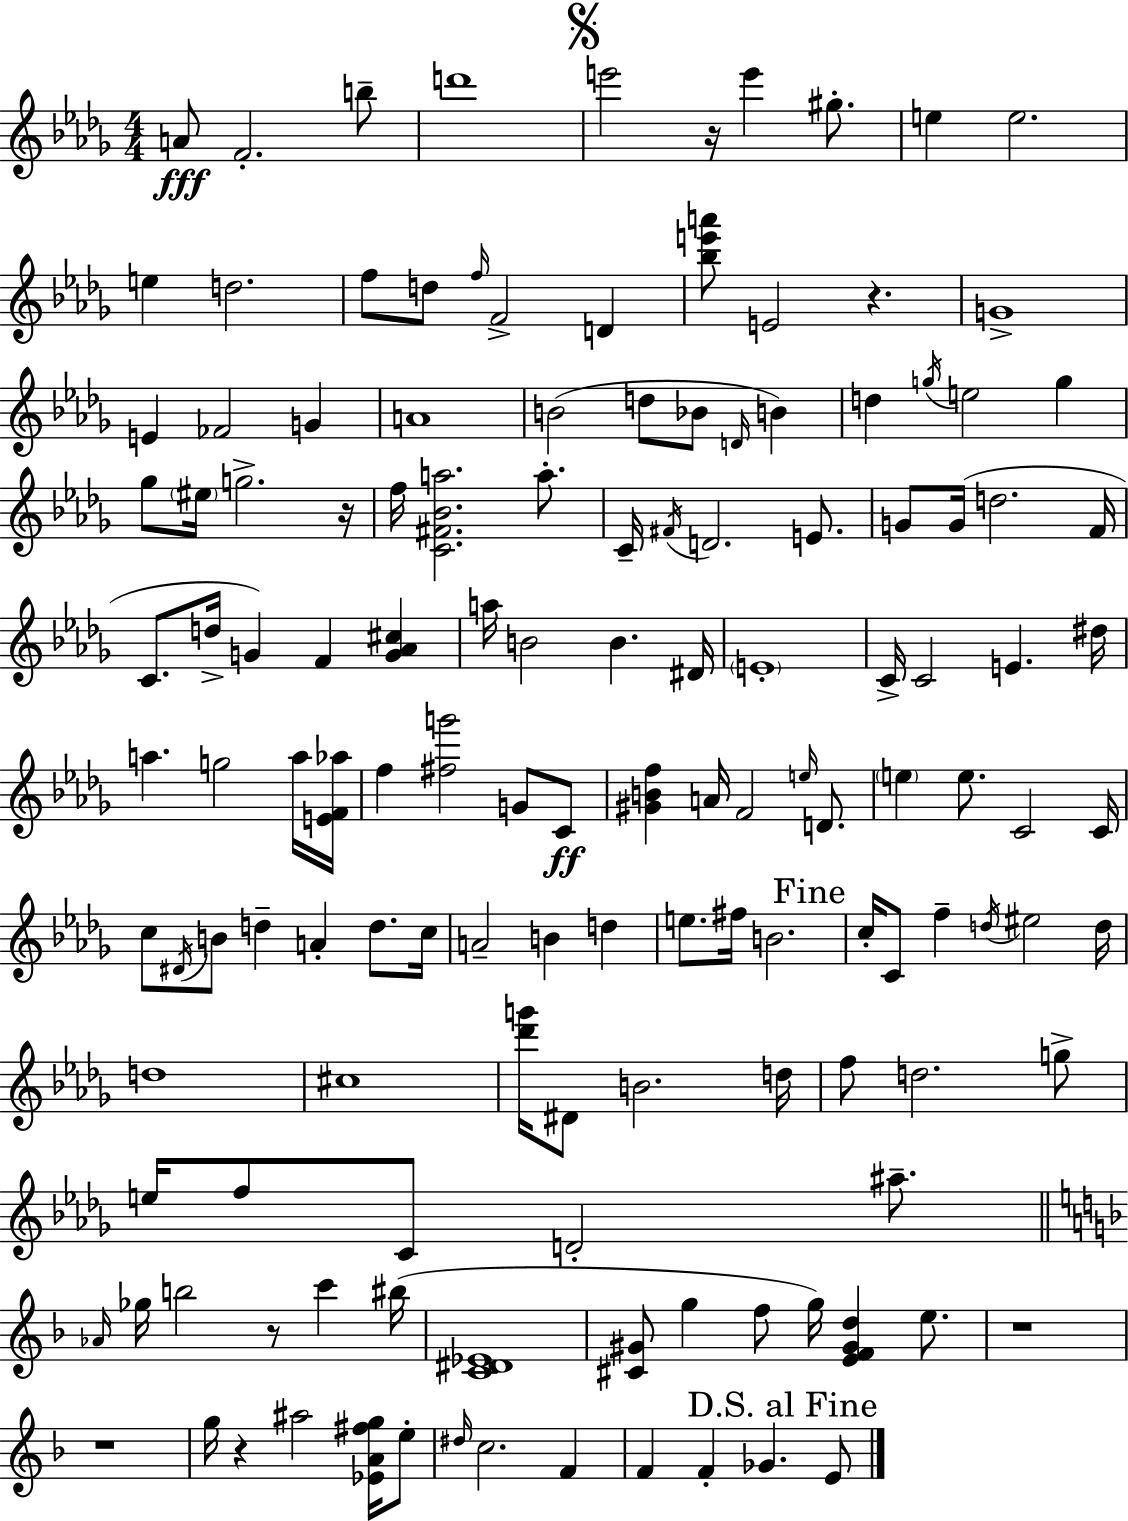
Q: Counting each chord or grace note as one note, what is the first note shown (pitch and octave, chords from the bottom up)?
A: A4